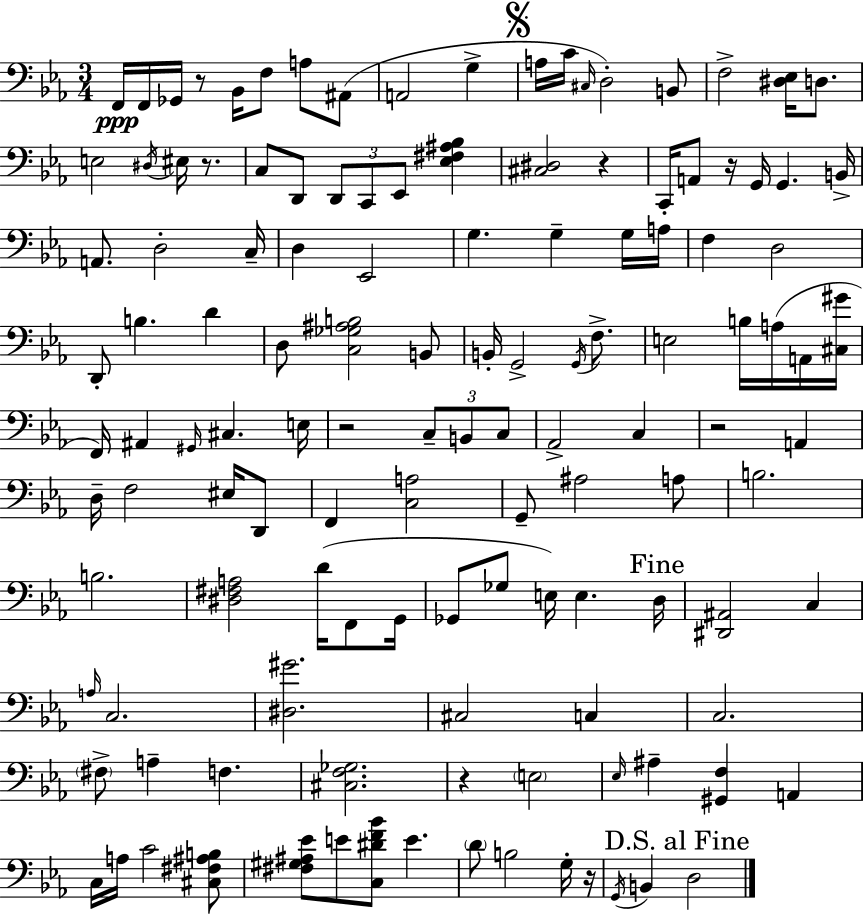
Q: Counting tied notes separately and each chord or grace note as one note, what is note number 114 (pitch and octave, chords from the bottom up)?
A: E4